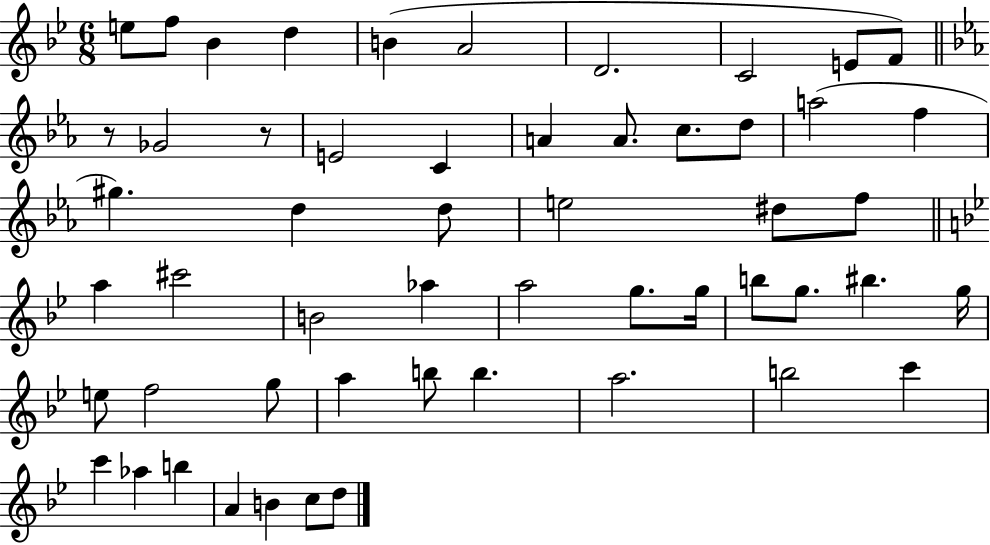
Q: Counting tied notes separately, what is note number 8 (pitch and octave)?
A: C4